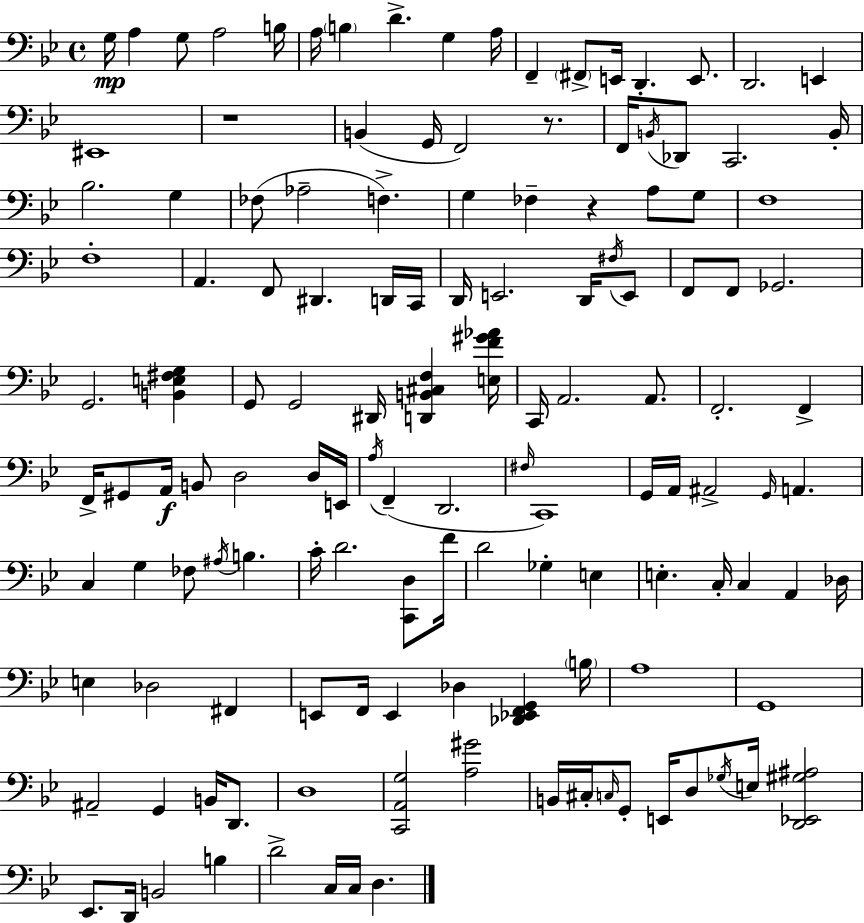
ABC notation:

X:1
T:
M:C
L:1/8
K:Gm clef=bass
!mp!G,/2 A,2 G, A,4 =B,/2 | A,/2 =B,2 !accent!D3 G,2 A,/2 | !tenuto!F,,2 !accent!^F,, =E,,/2 .D,,3 =E,,3/2 | D,,6 =E,,2 |
^E,,8 | z8 | (=B,,2 G,,/2 F,,4) z3/2 | F,,/2 {/=B,,/2} _D,, C,,6 .=B,,/2 |
B,6 G,2 | (_F, !tenuto!_A,4 !accent!=F,3) | G,2 !tenuto!_F,2 z2 A, G, | F,8 |
.F,8 | A,,3 F,, ^D,,3 =D,,/2 C,,/2 | D,,/2 =E,,6 D,,/2 {/^F,/2} =E,, | F,, F,, _G,,6 |
G,,6 [=B,,=E,^F,G,]2 | G,, G,,4 ^D,,/2 [=D,,=B,,^C,F,]2 [=E,F^G_A]/2 | C,,/2 A,,6 A,,3/2 | .F,,6 !accent!F,,2 |
!accent!F,,/2 ^G,, !f!A,,/2 =B,, D,4 D,/2 =E,,/2 | {/A,/2} (!tenuto!F,,2 D,,6 | {^F,/2} C,,8) | G,,/2 A,,/2 !accent!^A,,4 {G,,/2} =A,,3 |
C,2 G,2 _F, {/^A,/2} =B,3 | .C/2 D6 [C,,D,] F/2 | D4 ._G,2 =E,2 | .=E,3 .C,/2 C,2 A,,2 _D,/2 |
=E,2 _D,4 ^F,,2 | =E,, F,,/2 =E,,2 _D,2 [_D,,_E,,F,,G,,]2 =B,/2 | A,8 | G,,8 |
!tenuto!^A,,4 G,,2 =B,,/2 D,,3/2 | D,8 | [C,,A,,G,]4 [A,^G]4 | =B,,/2 .^C,/2 {=C,/2} .G,, =E,,/2 D, {/_G,/2} =E,/2 [D,,_E,,^G,^A,]4 |
E,,3/2 D,,/2 =B,,4 =B,2 | !accent!D4 C,/2 C,/2 D,3 |]